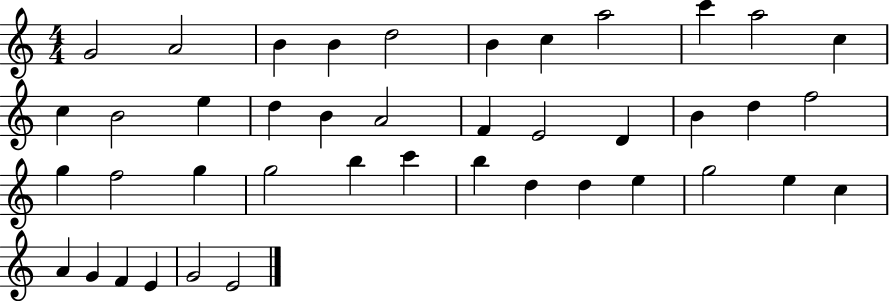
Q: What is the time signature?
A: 4/4